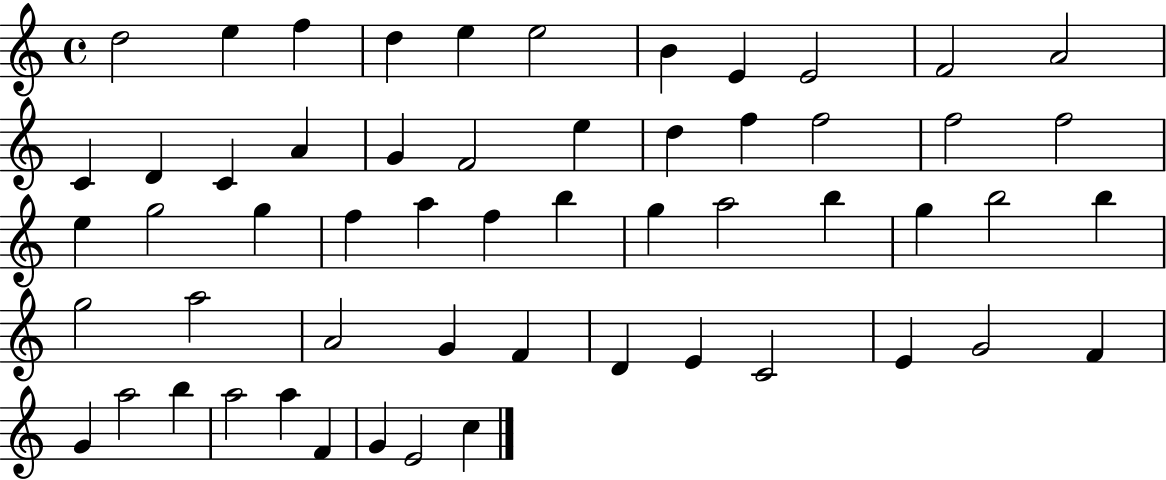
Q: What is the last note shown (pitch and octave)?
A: C5